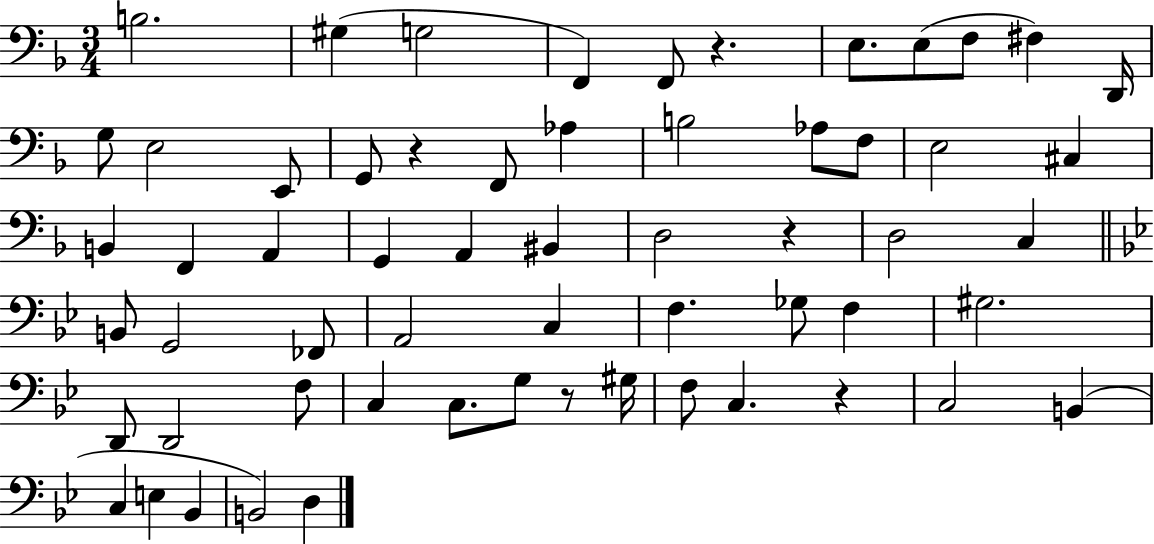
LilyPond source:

{
  \clef bass
  \numericTimeSignature
  \time 3/4
  \key f \major
  b2. | gis4( g2 | f,4) f,8 r4. | e8. e8( f8 fis4) d,16 | \break g8 e2 e,8 | g,8 r4 f,8 aes4 | b2 aes8 f8 | e2 cis4 | \break b,4 f,4 a,4 | g,4 a,4 bis,4 | d2 r4 | d2 c4 | \break \bar "||" \break \key bes \major b,8 g,2 fes,8 | a,2 c4 | f4. ges8 f4 | gis2. | \break d,8 d,2 f8 | c4 c8. g8 r8 gis16 | f8 c4. r4 | c2 b,4( | \break c4 e4 bes,4 | b,2) d4 | \bar "|."
}